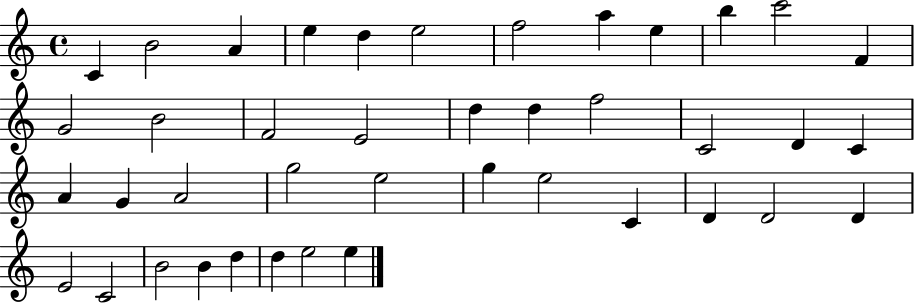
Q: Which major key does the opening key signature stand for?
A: C major